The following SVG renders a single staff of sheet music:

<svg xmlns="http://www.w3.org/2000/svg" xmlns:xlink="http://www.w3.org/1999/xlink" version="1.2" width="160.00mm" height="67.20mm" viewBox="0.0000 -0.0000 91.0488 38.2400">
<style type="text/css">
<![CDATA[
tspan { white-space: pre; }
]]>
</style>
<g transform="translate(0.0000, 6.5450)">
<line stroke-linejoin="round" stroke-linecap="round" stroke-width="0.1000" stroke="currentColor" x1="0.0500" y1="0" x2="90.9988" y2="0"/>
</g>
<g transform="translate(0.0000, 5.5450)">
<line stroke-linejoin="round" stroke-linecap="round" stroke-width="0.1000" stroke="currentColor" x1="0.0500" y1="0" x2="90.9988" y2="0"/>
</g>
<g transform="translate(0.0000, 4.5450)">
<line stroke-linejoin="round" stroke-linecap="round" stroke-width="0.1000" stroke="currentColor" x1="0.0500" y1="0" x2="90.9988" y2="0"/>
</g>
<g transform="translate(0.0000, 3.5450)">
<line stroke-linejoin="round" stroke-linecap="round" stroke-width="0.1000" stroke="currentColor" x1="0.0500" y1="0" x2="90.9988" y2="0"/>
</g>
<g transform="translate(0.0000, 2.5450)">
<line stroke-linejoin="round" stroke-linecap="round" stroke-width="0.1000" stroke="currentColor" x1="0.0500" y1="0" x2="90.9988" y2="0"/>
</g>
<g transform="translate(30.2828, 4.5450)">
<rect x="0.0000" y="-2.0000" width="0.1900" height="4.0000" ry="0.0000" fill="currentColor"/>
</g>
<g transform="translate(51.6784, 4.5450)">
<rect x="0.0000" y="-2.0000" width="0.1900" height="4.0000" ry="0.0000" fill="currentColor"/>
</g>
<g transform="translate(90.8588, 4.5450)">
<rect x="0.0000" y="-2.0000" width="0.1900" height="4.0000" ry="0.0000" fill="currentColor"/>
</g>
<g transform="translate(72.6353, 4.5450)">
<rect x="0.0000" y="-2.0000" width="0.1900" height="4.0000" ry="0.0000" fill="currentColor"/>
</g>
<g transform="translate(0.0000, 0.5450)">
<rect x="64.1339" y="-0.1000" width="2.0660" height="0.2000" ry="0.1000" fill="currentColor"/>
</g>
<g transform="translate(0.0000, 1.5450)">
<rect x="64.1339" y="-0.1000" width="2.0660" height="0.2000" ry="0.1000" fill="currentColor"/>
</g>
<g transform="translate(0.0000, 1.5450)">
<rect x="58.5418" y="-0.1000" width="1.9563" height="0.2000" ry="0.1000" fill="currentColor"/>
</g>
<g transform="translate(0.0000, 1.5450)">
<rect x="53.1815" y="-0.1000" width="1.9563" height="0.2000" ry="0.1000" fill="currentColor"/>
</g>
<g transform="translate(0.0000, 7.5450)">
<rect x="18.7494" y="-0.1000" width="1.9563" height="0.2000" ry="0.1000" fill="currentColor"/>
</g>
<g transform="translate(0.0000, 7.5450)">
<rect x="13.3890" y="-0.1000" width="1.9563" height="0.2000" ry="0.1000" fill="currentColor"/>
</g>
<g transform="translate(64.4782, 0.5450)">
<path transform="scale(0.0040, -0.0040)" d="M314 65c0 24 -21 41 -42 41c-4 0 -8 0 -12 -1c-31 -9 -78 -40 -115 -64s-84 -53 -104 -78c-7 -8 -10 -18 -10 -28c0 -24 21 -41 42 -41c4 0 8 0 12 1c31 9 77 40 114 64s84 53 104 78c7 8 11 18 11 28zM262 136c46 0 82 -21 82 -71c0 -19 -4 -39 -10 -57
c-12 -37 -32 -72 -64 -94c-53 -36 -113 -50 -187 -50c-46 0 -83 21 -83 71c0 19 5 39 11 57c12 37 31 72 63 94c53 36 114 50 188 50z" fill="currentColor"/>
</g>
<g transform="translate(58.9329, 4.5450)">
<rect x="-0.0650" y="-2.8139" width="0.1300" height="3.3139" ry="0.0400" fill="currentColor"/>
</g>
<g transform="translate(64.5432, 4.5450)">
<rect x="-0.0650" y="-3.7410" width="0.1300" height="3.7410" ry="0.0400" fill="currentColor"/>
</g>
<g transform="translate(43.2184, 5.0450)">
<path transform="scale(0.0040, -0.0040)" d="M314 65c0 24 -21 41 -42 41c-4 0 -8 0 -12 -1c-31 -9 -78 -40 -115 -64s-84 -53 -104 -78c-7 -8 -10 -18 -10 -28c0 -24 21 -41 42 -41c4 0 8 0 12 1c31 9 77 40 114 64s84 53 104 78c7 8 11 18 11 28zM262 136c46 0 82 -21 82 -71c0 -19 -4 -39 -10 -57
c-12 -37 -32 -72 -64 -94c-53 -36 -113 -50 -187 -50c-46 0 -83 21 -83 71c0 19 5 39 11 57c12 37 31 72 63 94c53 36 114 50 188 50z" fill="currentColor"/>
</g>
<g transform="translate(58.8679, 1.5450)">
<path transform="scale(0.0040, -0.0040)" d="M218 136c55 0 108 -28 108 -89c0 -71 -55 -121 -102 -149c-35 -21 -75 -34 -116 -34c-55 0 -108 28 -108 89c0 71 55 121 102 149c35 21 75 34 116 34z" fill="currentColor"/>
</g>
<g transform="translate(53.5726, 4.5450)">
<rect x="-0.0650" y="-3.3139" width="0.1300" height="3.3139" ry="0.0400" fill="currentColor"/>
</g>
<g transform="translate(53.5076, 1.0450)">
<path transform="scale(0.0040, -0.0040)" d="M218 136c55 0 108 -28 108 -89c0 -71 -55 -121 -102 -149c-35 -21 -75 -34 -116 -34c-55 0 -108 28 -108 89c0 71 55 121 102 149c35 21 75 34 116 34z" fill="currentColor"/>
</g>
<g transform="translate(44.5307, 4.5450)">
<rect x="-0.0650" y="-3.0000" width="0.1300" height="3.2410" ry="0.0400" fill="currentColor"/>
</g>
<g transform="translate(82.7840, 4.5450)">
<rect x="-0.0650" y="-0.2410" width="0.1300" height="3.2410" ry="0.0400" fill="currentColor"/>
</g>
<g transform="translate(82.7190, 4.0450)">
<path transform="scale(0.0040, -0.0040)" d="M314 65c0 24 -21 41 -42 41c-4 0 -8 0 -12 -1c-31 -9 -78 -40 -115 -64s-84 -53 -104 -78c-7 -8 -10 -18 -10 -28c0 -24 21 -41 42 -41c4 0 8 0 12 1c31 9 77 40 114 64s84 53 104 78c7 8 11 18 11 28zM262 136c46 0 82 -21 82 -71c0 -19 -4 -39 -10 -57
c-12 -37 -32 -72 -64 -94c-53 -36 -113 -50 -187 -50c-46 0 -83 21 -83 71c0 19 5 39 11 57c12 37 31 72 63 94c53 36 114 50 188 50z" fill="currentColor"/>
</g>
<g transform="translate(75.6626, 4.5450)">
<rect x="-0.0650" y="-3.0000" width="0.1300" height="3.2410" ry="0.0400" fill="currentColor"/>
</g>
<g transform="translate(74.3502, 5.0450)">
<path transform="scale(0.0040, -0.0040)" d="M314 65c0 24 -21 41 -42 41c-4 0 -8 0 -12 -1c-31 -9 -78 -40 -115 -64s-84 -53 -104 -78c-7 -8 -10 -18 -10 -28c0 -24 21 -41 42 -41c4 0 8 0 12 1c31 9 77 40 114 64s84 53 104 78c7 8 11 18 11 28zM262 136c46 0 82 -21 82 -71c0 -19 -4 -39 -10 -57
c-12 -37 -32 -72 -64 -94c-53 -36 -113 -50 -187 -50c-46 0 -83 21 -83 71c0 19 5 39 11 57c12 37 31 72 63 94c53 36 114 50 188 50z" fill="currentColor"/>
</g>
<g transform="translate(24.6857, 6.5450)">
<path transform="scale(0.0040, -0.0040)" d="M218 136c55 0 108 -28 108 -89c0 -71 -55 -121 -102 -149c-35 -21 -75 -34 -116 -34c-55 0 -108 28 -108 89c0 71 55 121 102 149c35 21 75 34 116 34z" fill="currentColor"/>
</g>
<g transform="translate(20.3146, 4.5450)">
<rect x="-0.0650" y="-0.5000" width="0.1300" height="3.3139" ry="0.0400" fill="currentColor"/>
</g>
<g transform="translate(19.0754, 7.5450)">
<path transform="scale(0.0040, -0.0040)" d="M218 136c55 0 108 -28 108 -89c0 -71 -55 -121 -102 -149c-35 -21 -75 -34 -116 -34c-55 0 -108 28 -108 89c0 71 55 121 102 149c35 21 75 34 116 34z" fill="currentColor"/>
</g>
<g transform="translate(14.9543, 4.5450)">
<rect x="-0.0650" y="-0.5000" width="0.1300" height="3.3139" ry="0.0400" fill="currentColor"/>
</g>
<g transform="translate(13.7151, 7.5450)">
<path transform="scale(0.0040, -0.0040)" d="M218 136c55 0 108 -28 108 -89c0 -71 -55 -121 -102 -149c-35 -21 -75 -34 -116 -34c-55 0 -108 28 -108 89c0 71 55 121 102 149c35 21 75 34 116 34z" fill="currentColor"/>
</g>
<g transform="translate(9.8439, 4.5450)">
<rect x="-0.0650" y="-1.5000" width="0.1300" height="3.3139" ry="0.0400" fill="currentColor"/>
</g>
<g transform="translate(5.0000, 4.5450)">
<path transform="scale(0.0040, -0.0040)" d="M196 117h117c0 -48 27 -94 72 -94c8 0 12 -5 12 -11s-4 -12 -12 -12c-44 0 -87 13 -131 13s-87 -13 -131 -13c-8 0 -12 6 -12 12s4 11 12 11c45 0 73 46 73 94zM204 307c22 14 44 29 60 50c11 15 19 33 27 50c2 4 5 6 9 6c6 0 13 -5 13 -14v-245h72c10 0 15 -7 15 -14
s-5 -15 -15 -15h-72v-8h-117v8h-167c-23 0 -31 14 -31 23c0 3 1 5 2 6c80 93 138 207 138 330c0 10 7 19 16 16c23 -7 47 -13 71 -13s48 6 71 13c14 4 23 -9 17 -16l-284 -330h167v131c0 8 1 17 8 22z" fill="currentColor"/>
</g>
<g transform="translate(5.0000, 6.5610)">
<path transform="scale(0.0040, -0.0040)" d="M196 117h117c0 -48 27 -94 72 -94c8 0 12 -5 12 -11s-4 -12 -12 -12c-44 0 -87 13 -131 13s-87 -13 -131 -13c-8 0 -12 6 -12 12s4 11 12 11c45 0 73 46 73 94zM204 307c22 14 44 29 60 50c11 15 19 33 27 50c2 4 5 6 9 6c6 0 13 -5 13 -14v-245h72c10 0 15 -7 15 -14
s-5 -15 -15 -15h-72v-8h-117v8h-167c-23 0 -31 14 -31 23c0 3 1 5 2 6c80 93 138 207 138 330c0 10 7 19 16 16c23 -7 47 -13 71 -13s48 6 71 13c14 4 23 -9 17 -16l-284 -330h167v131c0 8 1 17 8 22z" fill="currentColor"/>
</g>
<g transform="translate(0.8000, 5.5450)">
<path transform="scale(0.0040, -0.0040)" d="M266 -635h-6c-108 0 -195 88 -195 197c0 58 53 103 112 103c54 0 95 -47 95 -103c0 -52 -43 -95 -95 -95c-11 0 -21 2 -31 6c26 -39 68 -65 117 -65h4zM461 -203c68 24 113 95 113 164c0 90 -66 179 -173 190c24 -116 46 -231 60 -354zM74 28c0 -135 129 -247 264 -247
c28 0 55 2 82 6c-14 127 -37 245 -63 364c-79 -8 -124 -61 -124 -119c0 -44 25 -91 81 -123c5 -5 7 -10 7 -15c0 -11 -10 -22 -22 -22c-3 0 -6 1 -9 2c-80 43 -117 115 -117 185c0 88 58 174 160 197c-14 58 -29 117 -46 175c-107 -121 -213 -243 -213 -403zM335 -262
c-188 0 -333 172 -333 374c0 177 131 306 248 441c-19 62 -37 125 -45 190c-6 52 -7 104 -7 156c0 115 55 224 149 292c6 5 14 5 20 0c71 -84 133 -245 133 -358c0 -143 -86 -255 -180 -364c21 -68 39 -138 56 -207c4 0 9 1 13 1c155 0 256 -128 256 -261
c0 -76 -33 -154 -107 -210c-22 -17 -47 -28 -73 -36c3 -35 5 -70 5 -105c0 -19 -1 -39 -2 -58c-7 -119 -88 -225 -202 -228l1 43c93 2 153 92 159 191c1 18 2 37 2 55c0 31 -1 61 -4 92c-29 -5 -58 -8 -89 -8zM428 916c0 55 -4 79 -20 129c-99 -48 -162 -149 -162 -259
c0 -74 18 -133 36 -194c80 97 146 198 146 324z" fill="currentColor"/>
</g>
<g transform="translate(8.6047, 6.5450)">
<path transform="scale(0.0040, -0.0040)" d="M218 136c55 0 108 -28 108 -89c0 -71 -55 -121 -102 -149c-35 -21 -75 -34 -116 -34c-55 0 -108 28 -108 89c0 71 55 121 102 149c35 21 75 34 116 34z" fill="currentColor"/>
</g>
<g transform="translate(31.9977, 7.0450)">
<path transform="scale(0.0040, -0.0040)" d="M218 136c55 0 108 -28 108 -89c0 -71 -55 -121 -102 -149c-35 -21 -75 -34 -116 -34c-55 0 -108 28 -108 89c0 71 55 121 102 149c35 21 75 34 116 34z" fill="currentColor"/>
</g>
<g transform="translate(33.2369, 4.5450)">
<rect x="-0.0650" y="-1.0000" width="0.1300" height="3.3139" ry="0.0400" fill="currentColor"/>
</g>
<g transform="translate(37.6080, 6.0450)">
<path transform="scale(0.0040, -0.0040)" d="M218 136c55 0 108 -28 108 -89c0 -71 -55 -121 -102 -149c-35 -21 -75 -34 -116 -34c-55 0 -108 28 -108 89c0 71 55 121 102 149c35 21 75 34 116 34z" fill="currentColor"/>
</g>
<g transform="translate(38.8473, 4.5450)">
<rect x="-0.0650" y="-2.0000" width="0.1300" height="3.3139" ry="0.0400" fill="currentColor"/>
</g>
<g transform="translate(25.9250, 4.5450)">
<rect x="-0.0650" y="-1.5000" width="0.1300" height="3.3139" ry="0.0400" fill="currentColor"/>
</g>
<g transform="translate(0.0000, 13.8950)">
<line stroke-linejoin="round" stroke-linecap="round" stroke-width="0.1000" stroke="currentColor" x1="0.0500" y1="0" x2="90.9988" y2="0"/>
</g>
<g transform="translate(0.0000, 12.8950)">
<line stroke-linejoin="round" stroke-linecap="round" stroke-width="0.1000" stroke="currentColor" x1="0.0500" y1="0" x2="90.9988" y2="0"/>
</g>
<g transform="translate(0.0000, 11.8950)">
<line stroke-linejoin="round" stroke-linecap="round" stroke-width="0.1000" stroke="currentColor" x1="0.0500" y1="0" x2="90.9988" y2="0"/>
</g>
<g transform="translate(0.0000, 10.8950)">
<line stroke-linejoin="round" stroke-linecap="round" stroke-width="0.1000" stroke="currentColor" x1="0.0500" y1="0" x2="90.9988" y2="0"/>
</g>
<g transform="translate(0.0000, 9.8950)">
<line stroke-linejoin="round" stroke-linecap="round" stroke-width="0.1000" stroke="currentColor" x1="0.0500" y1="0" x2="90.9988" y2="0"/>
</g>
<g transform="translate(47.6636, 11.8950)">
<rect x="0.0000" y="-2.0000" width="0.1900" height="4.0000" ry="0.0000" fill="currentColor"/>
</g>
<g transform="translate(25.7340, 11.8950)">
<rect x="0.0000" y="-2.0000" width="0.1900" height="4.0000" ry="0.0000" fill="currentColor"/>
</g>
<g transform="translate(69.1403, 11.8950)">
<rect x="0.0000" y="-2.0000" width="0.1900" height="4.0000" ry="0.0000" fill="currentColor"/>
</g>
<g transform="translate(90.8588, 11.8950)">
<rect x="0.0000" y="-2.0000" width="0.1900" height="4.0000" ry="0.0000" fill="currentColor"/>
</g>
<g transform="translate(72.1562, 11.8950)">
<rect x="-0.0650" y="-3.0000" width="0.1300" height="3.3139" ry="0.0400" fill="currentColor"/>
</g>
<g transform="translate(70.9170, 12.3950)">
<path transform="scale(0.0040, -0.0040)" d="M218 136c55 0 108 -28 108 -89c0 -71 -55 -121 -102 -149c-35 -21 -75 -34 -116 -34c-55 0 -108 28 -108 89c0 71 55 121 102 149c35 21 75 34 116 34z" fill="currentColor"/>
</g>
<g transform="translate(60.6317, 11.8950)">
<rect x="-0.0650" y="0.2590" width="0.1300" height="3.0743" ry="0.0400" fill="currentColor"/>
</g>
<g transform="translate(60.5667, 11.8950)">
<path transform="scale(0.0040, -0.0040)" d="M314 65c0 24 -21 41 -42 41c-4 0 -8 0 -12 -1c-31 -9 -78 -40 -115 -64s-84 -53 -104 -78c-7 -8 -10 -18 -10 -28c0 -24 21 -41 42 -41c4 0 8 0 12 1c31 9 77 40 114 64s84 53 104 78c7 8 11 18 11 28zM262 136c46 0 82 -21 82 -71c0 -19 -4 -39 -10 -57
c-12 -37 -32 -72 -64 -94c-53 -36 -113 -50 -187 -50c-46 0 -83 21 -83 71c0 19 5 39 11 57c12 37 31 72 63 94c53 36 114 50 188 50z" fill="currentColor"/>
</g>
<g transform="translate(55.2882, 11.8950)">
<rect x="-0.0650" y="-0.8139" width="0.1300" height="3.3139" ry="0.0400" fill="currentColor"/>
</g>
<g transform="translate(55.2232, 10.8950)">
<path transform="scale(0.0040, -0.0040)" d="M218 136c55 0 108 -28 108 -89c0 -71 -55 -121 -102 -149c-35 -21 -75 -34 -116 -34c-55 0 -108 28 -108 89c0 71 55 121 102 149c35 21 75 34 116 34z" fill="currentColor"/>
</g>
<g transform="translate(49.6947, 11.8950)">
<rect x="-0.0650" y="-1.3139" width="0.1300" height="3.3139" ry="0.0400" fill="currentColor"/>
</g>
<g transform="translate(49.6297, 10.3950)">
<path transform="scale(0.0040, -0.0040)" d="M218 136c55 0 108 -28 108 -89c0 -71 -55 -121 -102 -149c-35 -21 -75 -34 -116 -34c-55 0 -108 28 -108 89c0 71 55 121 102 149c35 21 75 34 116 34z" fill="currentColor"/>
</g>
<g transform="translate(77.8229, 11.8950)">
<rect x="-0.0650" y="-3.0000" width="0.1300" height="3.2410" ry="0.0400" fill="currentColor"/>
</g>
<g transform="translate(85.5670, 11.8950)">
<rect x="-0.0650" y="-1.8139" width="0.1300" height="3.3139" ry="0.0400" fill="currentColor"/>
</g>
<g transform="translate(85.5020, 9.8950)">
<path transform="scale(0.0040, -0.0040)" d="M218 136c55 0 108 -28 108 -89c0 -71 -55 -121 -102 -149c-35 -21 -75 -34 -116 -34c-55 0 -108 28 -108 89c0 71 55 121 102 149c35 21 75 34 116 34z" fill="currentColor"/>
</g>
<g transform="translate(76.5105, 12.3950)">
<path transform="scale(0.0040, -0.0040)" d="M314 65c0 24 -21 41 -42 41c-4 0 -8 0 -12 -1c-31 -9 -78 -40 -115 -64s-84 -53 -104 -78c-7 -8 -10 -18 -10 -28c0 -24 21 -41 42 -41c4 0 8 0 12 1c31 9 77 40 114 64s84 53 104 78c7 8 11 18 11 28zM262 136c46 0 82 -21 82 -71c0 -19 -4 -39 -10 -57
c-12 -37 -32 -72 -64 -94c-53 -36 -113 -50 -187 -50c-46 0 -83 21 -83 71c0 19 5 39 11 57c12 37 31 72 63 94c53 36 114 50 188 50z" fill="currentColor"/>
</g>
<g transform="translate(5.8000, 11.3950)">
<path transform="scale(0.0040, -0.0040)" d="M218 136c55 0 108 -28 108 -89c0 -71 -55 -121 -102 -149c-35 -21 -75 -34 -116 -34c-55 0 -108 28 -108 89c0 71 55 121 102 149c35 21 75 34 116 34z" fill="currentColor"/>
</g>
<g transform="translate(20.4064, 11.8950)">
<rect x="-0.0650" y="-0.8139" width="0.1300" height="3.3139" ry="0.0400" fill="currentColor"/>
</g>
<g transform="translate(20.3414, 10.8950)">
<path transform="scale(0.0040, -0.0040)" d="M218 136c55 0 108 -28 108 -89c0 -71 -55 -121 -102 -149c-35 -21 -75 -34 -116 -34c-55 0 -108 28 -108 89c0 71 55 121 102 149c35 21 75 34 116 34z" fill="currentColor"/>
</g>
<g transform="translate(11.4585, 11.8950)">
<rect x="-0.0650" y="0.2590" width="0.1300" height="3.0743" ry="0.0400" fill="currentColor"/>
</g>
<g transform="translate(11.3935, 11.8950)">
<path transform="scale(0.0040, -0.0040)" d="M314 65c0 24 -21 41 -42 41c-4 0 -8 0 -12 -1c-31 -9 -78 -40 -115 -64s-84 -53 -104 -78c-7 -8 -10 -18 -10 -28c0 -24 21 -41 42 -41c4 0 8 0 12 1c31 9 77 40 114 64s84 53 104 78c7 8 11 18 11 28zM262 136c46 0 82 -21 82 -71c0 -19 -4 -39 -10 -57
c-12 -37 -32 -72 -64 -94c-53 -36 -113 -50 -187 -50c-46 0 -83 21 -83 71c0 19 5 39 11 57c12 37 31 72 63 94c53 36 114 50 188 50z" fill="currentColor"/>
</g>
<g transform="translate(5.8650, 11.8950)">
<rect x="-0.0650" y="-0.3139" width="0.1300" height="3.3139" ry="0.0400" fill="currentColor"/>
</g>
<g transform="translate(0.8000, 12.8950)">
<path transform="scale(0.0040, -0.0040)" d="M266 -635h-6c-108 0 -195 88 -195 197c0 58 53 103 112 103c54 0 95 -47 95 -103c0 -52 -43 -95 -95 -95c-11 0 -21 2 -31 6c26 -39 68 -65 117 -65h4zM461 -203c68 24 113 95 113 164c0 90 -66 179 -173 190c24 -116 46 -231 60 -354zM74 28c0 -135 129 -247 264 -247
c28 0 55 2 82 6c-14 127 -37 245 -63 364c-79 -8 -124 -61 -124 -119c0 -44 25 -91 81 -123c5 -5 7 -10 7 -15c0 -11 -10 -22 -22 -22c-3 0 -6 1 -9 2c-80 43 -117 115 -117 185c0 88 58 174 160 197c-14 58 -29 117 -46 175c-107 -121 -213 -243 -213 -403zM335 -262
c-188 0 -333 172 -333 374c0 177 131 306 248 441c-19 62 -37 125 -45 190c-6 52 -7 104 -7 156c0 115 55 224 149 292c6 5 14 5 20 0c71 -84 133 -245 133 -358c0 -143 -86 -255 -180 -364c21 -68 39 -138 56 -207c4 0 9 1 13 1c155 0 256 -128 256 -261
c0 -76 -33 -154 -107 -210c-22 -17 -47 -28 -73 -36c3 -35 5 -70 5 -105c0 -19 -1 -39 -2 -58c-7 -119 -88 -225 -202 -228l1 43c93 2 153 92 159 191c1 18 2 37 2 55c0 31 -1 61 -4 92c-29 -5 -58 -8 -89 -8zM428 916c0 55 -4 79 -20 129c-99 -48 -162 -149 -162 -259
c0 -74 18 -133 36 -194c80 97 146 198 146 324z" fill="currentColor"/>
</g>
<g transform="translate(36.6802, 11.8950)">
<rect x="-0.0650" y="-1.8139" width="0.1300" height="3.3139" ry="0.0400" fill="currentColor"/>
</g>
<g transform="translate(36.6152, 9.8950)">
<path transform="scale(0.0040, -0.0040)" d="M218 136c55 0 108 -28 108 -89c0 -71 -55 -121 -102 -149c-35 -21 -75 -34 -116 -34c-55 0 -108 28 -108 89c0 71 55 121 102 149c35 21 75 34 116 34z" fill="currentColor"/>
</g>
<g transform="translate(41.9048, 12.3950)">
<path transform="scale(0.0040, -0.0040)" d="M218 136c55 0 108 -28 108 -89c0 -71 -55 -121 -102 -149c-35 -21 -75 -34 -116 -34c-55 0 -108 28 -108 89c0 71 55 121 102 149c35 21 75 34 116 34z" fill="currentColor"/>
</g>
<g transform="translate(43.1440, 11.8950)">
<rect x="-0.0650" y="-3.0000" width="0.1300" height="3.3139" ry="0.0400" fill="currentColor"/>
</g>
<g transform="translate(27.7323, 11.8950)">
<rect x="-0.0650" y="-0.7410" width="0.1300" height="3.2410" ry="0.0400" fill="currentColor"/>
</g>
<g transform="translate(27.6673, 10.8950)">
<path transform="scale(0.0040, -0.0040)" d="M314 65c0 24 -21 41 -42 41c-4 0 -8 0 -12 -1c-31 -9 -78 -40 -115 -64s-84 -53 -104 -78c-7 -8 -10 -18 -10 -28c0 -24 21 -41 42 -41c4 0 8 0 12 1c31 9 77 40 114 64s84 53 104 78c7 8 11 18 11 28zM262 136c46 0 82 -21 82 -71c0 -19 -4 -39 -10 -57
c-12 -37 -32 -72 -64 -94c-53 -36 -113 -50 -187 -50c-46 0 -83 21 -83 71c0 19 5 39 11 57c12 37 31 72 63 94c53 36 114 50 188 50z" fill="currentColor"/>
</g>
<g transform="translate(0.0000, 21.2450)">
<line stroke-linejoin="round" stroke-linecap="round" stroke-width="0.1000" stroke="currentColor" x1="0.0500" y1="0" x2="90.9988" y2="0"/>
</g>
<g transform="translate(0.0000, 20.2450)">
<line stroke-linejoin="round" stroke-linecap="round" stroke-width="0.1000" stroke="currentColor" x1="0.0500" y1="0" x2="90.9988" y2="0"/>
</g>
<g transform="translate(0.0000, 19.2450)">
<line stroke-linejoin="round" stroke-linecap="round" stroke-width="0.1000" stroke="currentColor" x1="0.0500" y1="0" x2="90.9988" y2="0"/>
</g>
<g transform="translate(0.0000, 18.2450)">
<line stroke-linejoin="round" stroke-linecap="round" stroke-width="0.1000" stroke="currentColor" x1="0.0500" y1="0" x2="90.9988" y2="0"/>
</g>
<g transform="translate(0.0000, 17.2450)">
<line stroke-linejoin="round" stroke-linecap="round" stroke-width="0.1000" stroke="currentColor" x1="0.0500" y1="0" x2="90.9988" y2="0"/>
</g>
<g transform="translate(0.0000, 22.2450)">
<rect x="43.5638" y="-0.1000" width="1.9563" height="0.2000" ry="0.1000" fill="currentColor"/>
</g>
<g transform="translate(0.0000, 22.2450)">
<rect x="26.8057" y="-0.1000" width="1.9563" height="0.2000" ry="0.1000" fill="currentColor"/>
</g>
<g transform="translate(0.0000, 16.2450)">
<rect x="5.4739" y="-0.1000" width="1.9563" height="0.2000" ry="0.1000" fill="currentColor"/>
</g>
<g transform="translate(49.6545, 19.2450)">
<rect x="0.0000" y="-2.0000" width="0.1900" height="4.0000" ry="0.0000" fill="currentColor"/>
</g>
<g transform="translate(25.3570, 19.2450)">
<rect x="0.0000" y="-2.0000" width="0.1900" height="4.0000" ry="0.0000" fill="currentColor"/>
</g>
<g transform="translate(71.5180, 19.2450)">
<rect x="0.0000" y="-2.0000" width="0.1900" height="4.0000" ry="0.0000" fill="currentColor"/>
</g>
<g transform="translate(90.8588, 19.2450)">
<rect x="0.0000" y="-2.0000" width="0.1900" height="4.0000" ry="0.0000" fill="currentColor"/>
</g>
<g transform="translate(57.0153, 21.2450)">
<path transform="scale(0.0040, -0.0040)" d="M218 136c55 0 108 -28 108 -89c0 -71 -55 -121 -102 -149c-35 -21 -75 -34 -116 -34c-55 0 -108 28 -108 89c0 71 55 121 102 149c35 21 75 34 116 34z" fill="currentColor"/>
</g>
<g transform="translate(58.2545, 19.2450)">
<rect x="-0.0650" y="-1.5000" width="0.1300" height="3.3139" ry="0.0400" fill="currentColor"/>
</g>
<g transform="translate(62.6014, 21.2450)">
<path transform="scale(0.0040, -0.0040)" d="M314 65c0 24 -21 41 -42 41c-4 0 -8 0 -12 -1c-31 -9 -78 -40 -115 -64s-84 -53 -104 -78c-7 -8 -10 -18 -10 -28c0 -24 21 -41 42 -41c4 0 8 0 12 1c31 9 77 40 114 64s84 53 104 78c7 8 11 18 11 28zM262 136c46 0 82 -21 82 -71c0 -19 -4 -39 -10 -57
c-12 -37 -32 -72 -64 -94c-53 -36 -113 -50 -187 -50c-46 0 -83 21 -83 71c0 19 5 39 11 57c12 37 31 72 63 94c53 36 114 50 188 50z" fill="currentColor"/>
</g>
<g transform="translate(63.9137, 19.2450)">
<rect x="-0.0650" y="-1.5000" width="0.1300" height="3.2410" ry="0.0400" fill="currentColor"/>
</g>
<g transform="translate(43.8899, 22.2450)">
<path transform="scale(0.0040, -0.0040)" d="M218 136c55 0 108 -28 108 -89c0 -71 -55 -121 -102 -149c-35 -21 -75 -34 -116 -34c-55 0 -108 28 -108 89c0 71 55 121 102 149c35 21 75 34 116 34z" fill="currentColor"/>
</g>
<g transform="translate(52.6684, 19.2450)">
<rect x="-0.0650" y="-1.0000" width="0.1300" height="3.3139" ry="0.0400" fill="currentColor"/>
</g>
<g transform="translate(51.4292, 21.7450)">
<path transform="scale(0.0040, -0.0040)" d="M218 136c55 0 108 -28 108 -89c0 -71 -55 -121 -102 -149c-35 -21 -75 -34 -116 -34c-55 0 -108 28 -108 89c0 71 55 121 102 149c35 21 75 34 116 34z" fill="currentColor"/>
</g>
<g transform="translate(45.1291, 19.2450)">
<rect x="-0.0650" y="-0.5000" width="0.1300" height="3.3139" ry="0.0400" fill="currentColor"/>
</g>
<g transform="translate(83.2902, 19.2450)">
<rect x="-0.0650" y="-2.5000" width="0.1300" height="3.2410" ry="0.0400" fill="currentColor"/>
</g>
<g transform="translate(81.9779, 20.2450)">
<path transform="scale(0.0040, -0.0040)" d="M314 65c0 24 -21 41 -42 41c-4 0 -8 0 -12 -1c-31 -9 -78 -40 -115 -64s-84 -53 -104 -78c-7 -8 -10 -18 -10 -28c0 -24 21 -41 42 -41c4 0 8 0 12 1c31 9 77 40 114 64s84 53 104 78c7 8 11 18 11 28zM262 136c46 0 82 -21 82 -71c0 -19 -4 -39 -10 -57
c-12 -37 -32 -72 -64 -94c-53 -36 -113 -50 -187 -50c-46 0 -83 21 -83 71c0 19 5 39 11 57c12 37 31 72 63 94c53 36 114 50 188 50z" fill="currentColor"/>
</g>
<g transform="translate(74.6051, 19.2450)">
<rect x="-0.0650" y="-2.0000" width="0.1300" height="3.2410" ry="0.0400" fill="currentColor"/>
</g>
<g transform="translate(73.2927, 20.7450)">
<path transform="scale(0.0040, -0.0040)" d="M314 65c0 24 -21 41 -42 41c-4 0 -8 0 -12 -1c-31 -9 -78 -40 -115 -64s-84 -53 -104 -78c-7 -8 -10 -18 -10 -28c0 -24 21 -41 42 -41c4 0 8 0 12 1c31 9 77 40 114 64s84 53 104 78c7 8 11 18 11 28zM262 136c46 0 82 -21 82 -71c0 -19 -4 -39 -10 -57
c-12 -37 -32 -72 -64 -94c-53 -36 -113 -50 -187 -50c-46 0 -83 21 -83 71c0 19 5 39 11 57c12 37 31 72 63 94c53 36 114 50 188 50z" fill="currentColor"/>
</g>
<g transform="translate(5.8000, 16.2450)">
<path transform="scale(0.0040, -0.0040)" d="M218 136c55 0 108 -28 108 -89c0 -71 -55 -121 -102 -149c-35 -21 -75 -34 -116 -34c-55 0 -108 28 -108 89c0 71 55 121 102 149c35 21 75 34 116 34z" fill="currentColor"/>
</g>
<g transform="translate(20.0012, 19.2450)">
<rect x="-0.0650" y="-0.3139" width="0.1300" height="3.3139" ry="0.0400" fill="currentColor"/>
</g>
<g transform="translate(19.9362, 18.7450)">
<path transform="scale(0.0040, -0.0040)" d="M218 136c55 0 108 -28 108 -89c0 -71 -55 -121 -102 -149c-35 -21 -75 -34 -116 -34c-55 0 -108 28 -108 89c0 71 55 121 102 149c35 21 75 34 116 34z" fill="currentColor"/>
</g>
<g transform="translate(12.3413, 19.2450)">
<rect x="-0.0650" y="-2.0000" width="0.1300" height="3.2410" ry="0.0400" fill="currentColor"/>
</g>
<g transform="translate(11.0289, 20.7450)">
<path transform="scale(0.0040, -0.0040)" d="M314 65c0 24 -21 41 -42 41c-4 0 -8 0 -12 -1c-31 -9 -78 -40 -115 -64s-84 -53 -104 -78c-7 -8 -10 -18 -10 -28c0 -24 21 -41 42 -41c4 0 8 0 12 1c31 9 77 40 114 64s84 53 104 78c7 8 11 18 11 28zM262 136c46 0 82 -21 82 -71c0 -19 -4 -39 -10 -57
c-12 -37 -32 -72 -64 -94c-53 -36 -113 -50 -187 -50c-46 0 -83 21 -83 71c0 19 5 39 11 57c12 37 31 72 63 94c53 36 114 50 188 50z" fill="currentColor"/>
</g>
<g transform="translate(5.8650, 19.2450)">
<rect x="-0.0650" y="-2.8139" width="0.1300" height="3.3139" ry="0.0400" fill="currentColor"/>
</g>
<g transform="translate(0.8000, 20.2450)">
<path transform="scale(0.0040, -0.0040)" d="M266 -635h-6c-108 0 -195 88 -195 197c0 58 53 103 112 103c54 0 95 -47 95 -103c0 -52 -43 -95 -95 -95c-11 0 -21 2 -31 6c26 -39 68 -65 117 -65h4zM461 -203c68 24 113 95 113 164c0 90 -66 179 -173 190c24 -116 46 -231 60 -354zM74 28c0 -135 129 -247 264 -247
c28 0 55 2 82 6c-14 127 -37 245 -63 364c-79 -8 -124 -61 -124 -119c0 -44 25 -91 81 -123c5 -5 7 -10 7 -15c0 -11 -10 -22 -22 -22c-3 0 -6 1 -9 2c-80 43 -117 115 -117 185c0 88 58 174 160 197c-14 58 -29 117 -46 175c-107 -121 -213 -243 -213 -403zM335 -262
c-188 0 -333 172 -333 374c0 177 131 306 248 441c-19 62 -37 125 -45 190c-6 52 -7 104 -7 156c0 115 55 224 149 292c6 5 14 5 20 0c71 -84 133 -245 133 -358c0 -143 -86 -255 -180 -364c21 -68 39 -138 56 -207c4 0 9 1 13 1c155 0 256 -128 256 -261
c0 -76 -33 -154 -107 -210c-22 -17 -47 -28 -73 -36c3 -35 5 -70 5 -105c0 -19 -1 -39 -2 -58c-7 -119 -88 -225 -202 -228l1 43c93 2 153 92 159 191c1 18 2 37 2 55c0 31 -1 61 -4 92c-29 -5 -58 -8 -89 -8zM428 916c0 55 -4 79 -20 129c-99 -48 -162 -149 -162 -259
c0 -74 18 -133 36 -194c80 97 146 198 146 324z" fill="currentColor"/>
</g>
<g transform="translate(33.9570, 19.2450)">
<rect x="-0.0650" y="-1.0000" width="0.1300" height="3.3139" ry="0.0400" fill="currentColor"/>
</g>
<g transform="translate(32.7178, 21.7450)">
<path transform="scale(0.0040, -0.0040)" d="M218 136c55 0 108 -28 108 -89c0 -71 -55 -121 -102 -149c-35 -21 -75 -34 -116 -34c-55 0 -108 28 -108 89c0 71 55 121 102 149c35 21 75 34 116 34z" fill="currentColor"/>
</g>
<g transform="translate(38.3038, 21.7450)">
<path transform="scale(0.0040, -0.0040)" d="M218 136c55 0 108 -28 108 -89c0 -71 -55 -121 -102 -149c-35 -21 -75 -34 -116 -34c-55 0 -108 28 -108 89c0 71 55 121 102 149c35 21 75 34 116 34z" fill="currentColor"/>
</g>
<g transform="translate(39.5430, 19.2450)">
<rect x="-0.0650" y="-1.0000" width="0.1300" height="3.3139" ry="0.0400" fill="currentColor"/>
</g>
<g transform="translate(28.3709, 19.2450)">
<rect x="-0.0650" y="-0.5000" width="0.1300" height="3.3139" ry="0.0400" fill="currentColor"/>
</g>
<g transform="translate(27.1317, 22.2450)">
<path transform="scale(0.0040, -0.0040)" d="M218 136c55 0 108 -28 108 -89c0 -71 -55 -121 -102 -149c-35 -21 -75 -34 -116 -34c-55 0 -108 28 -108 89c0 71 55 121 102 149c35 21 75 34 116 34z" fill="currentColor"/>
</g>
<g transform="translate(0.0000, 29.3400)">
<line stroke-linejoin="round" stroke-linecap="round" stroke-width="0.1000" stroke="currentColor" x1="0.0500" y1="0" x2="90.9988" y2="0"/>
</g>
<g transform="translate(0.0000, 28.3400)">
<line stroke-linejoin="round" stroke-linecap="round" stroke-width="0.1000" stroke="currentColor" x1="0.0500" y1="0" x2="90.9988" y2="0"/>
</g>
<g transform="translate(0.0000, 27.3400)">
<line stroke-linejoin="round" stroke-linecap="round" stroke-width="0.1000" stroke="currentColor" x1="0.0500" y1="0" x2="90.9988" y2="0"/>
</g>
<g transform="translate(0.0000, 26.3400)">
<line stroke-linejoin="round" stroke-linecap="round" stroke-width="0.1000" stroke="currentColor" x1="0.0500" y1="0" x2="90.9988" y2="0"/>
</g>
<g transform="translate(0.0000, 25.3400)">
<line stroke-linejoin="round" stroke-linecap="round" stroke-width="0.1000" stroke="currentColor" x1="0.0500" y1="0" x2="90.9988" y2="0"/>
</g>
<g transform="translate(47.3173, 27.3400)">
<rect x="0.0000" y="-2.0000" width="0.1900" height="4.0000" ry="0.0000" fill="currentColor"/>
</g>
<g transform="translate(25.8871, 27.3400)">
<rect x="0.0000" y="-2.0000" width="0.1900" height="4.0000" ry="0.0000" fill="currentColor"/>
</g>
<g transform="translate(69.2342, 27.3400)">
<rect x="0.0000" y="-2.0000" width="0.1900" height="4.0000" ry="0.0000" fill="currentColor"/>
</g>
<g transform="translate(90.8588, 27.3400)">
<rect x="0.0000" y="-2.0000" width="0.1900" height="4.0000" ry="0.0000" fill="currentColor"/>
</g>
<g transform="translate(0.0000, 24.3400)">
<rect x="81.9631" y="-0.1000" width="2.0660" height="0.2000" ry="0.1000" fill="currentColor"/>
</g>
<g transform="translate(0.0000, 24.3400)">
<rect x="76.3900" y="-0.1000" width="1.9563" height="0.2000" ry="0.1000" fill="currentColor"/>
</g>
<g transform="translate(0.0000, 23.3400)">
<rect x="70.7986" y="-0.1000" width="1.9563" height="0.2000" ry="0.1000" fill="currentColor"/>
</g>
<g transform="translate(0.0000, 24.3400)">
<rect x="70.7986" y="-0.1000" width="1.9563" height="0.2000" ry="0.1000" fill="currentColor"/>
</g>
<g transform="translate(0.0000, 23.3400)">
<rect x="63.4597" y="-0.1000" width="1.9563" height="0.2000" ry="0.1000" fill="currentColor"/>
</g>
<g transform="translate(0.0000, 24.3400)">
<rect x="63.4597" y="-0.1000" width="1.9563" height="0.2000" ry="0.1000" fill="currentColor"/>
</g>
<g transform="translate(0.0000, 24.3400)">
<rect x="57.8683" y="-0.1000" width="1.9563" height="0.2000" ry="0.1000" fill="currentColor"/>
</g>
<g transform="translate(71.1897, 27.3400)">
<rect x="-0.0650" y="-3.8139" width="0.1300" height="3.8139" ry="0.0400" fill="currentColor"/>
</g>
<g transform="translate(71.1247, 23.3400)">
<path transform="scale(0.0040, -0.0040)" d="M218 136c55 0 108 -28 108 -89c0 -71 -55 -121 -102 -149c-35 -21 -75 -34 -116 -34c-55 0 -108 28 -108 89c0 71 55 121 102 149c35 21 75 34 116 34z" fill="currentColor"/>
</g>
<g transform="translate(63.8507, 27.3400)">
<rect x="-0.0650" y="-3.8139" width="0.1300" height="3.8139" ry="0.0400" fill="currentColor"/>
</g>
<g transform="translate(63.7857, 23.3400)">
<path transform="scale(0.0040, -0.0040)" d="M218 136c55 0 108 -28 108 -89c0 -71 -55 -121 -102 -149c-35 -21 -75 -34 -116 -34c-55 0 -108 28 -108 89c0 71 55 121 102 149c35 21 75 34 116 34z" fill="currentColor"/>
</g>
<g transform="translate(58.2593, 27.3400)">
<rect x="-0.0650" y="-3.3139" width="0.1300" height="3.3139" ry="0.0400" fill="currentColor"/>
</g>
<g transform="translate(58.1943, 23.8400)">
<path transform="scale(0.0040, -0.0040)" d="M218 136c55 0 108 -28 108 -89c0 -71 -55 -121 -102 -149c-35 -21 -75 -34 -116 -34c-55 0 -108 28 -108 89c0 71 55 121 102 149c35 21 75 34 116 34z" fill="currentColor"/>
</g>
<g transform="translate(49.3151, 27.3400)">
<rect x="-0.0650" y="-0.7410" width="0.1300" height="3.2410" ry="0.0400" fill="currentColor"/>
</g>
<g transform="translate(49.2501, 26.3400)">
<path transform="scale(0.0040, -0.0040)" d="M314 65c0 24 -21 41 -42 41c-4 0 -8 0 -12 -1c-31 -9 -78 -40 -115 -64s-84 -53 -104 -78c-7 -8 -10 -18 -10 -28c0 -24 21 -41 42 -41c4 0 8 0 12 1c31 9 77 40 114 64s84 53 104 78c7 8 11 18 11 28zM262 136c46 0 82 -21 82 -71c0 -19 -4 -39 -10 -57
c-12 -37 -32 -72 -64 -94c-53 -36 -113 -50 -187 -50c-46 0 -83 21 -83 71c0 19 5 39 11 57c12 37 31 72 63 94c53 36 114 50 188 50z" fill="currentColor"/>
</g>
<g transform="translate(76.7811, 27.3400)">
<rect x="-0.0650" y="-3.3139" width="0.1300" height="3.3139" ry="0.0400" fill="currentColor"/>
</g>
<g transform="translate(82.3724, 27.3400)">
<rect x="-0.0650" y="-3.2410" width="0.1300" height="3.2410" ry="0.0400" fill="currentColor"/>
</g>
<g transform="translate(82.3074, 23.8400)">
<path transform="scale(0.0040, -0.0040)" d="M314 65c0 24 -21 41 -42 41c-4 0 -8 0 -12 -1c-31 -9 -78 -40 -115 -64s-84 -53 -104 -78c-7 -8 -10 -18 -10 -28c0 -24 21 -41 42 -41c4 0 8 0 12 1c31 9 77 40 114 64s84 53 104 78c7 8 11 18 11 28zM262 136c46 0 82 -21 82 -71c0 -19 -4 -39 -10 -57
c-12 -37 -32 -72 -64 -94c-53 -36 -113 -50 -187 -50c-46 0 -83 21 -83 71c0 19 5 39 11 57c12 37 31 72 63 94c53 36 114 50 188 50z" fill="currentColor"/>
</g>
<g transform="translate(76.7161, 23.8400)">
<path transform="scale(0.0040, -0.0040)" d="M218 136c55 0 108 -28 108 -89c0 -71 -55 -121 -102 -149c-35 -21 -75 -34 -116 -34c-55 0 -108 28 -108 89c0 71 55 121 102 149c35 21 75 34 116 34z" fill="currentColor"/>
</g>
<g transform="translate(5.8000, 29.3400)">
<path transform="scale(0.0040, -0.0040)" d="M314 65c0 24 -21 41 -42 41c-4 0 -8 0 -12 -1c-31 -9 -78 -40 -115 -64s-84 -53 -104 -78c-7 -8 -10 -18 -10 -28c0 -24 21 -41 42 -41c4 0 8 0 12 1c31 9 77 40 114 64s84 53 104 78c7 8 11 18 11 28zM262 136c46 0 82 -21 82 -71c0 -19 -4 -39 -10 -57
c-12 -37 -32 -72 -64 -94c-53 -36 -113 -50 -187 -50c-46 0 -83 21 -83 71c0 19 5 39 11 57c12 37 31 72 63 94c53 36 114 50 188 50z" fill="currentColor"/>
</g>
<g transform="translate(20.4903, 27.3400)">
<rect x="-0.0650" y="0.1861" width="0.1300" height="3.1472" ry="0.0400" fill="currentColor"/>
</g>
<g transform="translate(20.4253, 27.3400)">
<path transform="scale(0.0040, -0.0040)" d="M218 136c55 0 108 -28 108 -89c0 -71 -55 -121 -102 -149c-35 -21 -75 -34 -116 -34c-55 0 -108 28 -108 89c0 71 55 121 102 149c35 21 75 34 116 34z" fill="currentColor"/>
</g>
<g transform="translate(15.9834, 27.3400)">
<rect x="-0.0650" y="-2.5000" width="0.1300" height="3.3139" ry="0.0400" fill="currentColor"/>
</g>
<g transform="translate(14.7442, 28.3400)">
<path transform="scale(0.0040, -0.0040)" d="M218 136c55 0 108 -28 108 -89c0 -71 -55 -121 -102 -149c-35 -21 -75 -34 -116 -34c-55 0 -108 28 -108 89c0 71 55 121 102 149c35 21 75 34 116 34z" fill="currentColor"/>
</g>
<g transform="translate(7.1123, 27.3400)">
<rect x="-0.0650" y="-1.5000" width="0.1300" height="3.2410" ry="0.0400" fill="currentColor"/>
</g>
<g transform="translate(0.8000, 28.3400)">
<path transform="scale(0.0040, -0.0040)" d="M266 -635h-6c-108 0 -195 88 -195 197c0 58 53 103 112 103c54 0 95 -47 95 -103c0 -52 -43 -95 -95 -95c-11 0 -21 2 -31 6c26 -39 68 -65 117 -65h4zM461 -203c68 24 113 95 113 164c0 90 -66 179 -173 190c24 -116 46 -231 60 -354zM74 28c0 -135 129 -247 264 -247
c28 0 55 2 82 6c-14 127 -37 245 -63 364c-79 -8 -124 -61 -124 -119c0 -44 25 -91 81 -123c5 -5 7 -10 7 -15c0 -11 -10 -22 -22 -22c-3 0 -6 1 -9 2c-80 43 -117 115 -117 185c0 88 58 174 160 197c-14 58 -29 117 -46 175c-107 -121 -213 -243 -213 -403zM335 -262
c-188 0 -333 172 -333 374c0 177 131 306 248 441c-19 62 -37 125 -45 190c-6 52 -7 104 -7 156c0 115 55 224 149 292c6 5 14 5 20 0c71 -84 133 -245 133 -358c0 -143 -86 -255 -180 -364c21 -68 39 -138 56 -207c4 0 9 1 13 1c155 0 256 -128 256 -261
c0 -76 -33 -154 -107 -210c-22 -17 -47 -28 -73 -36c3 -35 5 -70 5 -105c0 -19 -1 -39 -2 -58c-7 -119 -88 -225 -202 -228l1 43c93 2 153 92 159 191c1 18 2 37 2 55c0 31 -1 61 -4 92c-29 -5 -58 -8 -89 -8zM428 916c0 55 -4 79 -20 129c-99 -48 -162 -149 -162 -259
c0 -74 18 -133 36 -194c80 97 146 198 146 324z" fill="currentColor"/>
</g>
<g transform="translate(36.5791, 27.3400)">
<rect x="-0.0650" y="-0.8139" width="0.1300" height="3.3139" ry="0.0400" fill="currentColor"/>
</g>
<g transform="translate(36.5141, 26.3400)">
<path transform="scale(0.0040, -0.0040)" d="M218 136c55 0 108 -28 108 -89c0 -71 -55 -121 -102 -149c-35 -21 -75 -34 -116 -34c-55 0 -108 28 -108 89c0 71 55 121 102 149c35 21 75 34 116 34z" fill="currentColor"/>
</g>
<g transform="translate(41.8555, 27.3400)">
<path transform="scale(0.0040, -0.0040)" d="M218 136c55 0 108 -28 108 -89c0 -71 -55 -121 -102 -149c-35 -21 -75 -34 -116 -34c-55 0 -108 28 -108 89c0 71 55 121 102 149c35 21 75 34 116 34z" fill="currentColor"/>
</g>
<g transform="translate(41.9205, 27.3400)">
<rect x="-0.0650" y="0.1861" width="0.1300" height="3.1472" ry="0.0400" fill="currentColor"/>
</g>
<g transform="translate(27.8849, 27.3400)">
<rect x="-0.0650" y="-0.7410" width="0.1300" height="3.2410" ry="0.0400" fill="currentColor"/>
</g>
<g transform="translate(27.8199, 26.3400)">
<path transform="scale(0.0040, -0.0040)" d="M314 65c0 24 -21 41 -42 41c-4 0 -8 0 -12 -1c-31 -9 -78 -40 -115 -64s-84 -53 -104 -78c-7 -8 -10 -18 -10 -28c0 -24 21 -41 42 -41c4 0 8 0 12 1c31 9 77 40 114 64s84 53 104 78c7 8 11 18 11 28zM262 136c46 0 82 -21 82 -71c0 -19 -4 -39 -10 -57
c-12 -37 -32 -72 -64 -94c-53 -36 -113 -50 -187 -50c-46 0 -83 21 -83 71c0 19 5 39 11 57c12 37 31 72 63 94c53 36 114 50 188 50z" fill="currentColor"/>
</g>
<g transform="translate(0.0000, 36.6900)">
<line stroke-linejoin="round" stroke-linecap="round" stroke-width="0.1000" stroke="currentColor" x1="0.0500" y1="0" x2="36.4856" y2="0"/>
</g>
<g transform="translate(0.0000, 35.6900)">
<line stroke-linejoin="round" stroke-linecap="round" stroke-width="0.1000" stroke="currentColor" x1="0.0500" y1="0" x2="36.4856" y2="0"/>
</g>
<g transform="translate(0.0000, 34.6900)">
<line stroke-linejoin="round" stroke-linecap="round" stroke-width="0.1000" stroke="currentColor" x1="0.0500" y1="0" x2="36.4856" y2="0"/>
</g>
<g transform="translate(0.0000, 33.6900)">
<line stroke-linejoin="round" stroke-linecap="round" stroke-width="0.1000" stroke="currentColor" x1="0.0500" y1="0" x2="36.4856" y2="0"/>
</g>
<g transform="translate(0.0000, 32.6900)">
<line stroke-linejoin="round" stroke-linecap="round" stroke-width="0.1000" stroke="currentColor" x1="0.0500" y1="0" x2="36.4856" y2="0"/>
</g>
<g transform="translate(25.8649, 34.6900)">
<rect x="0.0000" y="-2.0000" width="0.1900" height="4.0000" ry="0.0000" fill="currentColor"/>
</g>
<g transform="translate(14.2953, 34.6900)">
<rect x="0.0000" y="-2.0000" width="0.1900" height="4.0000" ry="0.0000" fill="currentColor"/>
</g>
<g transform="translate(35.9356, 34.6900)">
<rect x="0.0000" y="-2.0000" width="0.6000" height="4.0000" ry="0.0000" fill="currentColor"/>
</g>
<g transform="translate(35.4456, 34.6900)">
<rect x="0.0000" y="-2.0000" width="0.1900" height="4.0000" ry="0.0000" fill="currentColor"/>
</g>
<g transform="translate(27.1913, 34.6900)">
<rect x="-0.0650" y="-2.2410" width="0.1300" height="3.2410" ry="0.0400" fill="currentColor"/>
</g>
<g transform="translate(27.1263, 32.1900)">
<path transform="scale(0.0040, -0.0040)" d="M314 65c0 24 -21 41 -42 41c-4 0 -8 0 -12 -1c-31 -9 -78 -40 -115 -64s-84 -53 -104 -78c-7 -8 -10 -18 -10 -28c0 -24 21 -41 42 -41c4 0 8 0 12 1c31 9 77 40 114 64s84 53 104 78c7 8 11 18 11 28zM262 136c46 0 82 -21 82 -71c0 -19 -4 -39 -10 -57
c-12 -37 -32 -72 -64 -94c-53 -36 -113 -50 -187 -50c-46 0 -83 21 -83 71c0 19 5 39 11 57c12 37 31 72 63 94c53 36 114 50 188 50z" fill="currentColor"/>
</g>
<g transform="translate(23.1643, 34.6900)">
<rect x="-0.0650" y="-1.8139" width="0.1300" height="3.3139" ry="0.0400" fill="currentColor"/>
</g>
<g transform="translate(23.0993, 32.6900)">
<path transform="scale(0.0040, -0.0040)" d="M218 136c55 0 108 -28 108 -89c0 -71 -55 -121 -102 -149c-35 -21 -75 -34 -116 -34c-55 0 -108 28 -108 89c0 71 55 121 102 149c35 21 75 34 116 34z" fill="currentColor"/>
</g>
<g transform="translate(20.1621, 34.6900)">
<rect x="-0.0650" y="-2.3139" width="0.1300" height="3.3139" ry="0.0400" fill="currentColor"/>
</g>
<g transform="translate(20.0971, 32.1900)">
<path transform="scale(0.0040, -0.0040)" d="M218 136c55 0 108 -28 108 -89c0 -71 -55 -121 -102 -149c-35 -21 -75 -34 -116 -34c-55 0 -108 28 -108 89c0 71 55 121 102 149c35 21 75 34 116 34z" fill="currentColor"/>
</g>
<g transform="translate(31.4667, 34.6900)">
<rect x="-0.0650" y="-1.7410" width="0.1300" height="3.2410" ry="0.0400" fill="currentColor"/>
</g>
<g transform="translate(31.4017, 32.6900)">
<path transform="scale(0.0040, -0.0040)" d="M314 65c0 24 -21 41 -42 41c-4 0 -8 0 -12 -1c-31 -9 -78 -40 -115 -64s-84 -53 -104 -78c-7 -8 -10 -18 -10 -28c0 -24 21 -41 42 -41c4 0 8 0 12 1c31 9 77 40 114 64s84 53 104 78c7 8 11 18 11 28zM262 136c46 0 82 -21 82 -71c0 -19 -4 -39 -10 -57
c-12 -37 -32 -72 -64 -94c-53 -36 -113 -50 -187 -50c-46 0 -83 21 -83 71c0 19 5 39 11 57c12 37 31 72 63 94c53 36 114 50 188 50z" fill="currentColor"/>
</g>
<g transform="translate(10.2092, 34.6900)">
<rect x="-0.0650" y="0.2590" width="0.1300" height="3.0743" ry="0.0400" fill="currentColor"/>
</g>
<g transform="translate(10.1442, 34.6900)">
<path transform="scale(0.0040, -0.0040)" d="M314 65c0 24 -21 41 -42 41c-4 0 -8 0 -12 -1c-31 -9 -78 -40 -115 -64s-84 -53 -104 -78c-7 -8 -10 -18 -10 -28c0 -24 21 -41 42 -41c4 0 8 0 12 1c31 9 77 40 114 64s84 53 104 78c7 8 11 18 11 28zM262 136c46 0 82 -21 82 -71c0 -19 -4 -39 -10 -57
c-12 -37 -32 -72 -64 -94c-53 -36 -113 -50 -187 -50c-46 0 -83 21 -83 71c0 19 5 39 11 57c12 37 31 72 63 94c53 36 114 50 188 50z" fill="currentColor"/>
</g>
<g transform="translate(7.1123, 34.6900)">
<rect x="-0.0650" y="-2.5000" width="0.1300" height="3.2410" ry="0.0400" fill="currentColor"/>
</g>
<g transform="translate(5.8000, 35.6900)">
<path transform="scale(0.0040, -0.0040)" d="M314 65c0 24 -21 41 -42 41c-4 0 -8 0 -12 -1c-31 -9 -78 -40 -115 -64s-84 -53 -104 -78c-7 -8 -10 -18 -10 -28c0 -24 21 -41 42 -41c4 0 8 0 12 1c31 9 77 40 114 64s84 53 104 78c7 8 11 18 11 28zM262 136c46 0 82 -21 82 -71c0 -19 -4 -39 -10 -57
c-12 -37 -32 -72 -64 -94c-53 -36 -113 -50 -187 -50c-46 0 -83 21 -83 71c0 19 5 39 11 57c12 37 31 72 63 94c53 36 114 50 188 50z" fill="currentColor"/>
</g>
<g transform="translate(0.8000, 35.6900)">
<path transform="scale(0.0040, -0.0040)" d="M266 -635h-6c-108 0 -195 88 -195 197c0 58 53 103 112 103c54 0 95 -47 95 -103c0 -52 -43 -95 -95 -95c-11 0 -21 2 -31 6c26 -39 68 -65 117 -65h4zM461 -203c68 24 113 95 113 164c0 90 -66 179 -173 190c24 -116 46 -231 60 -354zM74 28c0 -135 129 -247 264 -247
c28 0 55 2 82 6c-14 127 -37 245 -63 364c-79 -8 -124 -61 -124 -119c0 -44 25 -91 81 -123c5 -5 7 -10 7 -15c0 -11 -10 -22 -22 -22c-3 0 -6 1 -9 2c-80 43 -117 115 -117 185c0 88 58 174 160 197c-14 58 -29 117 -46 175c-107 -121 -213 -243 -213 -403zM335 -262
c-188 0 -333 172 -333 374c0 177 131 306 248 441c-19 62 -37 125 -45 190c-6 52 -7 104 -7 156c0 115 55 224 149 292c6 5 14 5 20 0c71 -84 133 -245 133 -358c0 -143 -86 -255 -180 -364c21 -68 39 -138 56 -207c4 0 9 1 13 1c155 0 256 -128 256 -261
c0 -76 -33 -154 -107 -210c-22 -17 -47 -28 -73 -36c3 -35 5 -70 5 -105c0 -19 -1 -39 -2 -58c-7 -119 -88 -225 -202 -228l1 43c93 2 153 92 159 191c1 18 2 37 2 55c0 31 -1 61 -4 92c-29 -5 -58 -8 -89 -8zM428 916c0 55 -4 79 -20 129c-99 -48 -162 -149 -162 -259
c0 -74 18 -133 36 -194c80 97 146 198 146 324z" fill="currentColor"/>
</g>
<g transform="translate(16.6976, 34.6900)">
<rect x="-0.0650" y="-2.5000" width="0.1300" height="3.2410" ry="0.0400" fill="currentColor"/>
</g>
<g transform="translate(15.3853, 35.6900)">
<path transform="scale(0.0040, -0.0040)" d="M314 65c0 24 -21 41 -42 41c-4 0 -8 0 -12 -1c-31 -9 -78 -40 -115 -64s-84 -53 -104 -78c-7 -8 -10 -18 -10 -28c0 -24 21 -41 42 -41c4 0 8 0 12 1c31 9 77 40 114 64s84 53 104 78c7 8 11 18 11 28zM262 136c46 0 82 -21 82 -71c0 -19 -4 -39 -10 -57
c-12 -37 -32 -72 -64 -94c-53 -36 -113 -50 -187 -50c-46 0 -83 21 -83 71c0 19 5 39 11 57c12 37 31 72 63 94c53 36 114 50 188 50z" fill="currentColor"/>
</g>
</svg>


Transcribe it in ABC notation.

X:1
T:
M:4/4
L:1/8
K:C
E2 C2 C2 E2 | D2 F2 A4 | b2 a2 c'4 | A4 c4 |
c2 B4 d2 | d4 f2 A2 | e2 d2 B4 | A2 A4 f2 |
a2 F4 c2 | C2 D2 D2 C2 | D2 E2 E4 | F4 G4 |
E4 G2 B2 | d4 d2 B2 | d4 b2 c'2 | c'2 b2 b4 |
G4 B4 | G4 g2 f2 | g4 f4 |]